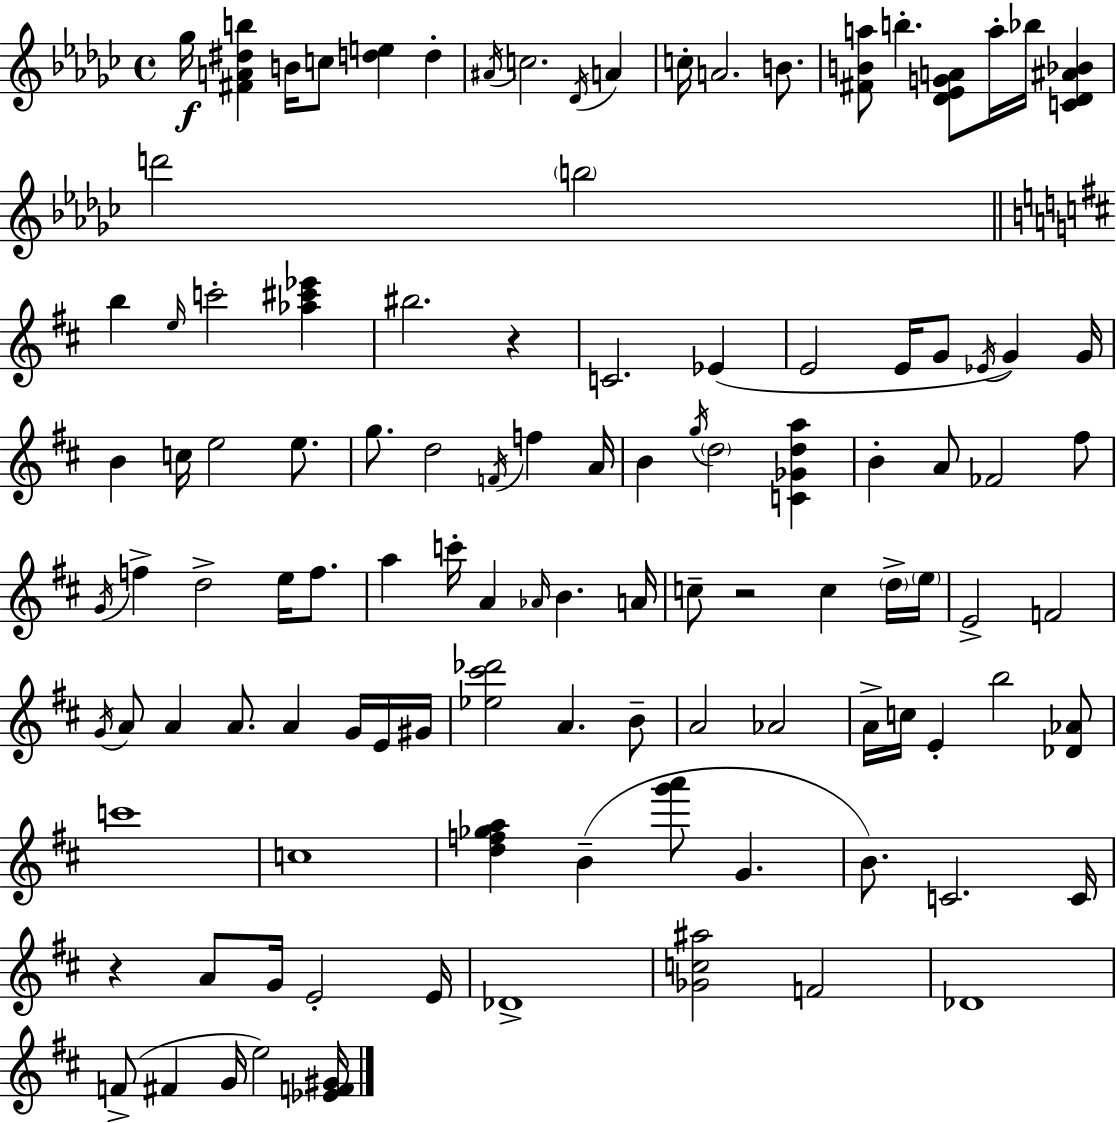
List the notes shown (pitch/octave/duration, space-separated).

Gb5/s [F#4,A4,D#5,B5]/q B4/s C5/e [D5,E5]/q D5/q {A#4/s} C5/h. {Db4/s} A4/q C5/s A4/h. B4/e. [F#4,B4,A5]/e B5/q. [Db4,Eb4,G4,A4]/e A5/s Bb5/s [C4,Db4,A#4,Bb4]/q D6/h B5/h B5/q {E5/s} C6/h [Ab5,C#6,Eb6]/q B#5/h. R/q C4/h. Eb4/q E4/h E4/s G4/e {Eb4/s} G4/q G4/s B4/q C5/s E5/h E5/e. G5/e. D5/h {F4/s} F5/q A4/s B4/q {G5/s} D5/h [C4,Gb4,D5,A5]/q B4/q A4/e Fb4/h F#5/e {G4/s} F5/q D5/h E5/s F5/e. A5/q C6/s A4/q {Ab4/s} B4/q. A4/s C5/e R/h C5/q D5/s E5/s E4/h F4/h {G4/s} A4/e A4/q A4/e. A4/q G4/s E4/s G#4/s [Eb5,C#6,Db6]/h A4/q. B4/e A4/h Ab4/h A4/s C5/s E4/q B5/h [Db4,Ab4]/e C6/w C5/w [D5,F5,Gb5,A5]/q B4/q [G6,A6]/e G4/q. B4/e. C4/h. C4/s R/q A4/e G4/s E4/h E4/s Db4/w [Gb4,C5,A#5]/h F4/h Db4/w F4/e F#4/q G4/s E5/h [Eb4,F4,G#4]/s